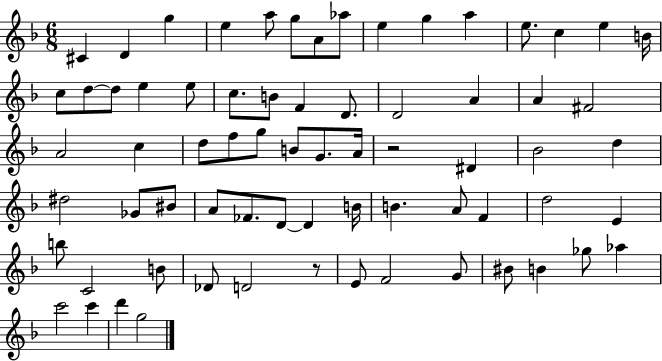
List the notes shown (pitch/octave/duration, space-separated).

C#4/q D4/q G5/q E5/q A5/e G5/e A4/e Ab5/e E5/q G5/q A5/q E5/e. C5/q E5/q B4/s C5/e D5/e D5/e E5/q E5/e C5/e. B4/e F4/q D4/e. D4/h A4/q A4/q F#4/h A4/h C5/q D5/e F5/e G5/e B4/e G4/e. A4/s R/h D#4/q Bb4/h D5/q D#5/h Gb4/e B#4/e A4/e Fb4/e. D4/e D4/q B4/s B4/q. A4/e F4/q D5/h E4/q B5/e C4/h B4/e Db4/e D4/h R/e E4/e F4/h G4/e B#4/e B4/q Gb5/e Ab5/q C6/h C6/q D6/q G5/h